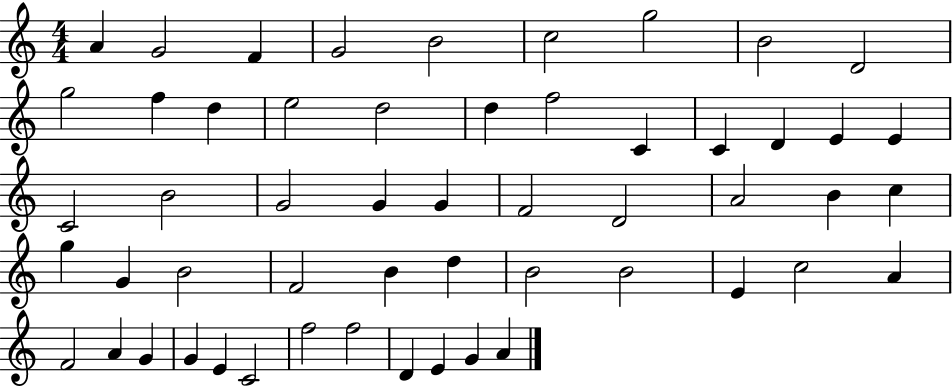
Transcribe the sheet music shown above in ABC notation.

X:1
T:
M:4/4
L:1/8
K:C
A2 G4 F2 | G4 B4 | c4 g4 | B4 D4 |
g4 f2 d2 | e4 d4 | d2 f4 C2 | C2 D2 E2 E2 |
C4 B4 | G4 G2 G2 | F4 D4 | A4 B2 c2 |
g2 G2 B4 | F4 B2 d2 | B4 B4 | E2 c4 A2 |
F4 A2 G2 | G2 E2 C4 | f4 f4 | D2 E2 G2 A2 |]